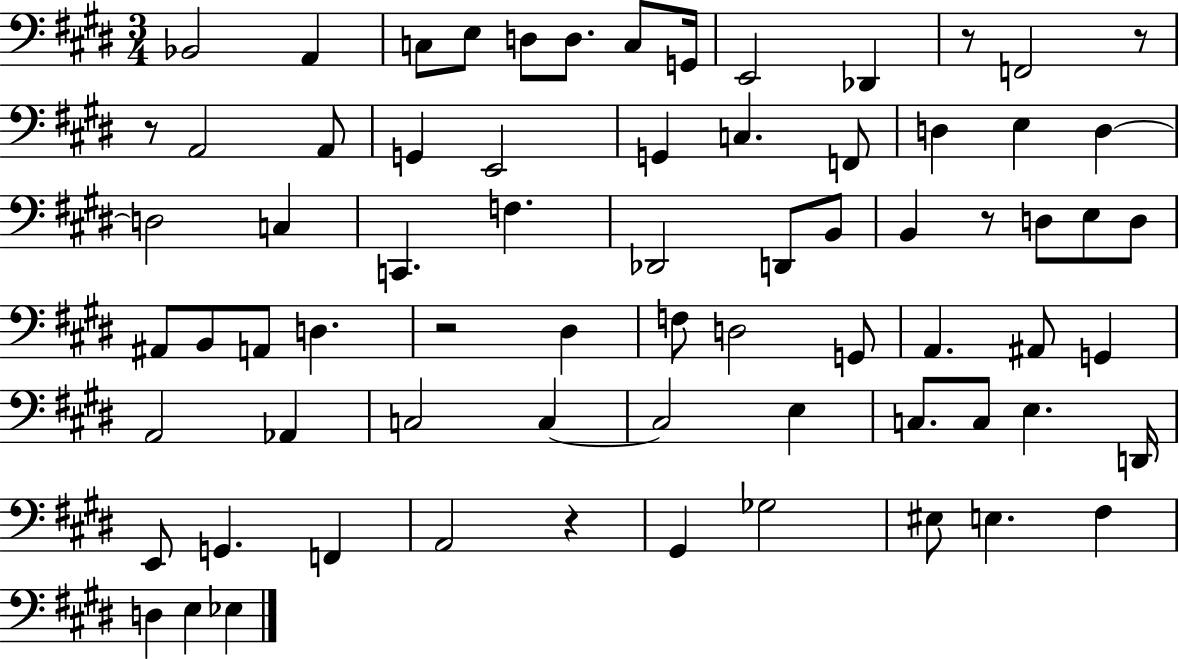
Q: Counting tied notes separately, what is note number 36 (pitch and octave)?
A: D3